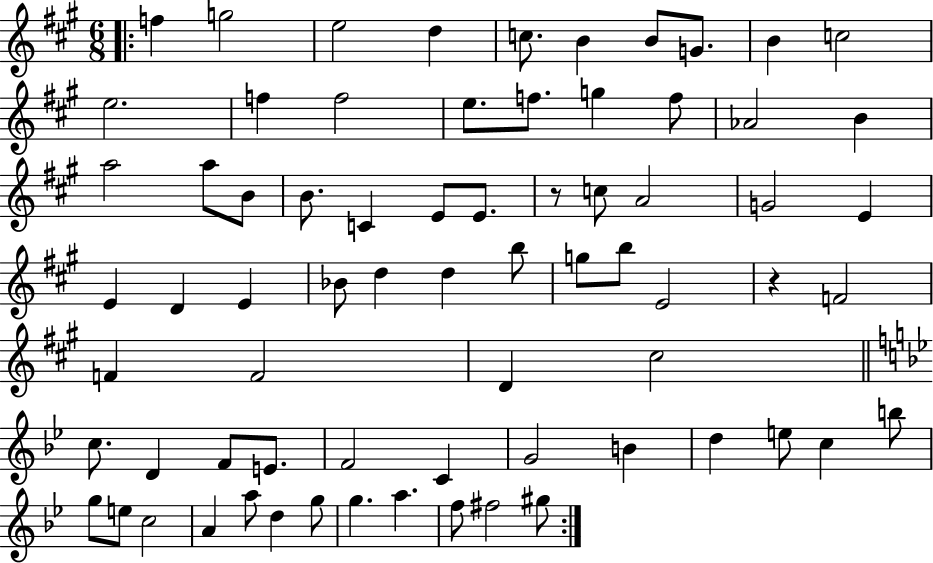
F5/q G5/h E5/h D5/q C5/e. B4/q B4/e G4/e. B4/q C5/h E5/h. F5/q F5/h E5/e. F5/e. G5/q F5/e Ab4/h B4/q A5/h A5/e B4/e B4/e. C4/q E4/e E4/e. R/e C5/e A4/h G4/h E4/q E4/q D4/q E4/q Bb4/e D5/q D5/q B5/e G5/e B5/e E4/h R/q F4/h F4/q F4/h D4/q C#5/h C5/e. D4/q F4/e E4/e. F4/h C4/q G4/h B4/q D5/q E5/e C5/q B5/e G5/e E5/e C5/h A4/q A5/e D5/q G5/e G5/q. A5/q. F5/e F#5/h G#5/e